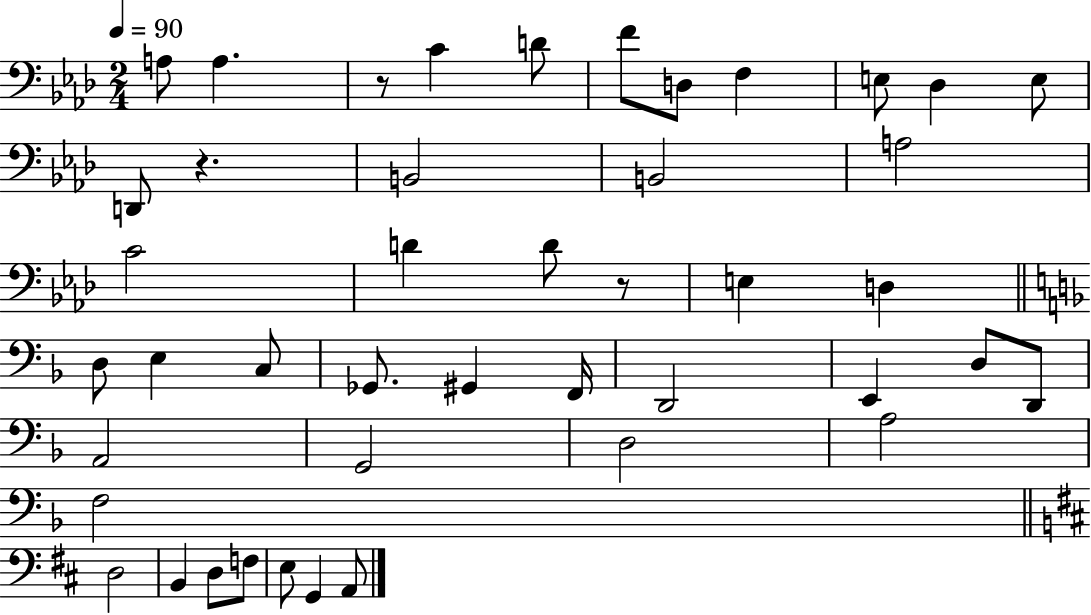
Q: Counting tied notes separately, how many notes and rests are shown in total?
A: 44